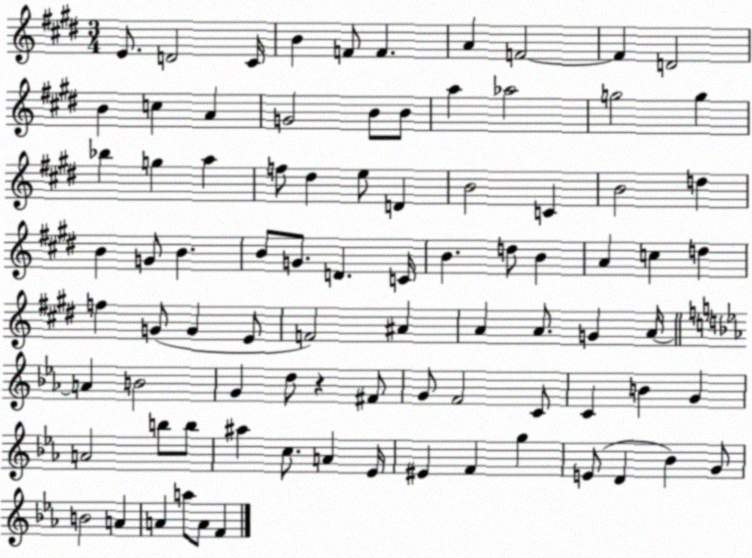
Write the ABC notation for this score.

X:1
T:
M:3/4
L:1/8
K:E
E3/2 =D4 C/2 | B2 =F =F3 | A2 =F4- | =F2 =D4 |
B2 =c2 A2 | =G4 B B | a2 _a4 | =g4 =g2 |
_b2 =g2 a2 | =f d2 e =D2 | B4 =C2 | B4 =d2 |
B2 =G B3 | B =G3/2 =D3 =C/2 | B3 =d B2 | A2 =c2 =d2 |
=f2 (=G =G2 E | =F4) ^A2 | A2 A3/2 =G2 A/2- ||
K:Eb
=A2 =B4 | G2 d z2 ^F | G F4 C | C2 =B2 G2 |
=A4 =b =b | ^a2 c3/2 =A2 E/2 | ^E2 F2 g2 | (=E D2 B2) G |
=B4 =A2 | =A2 =a =A F2 |]